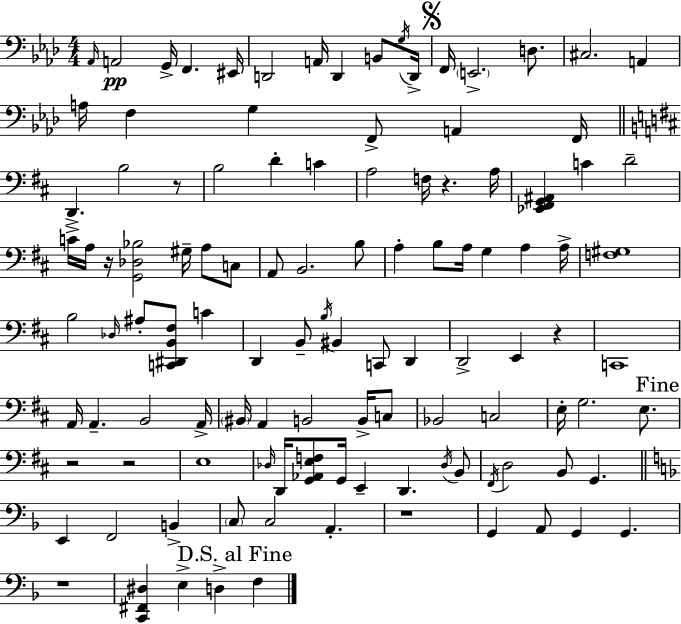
X:1
T:
M:4/4
L:1/8
K:Fm clef=bass
{A,,/2} !pp!=A,,4 !accent!G,,/2 F,,3 ^E,,/2 | =D,,4 =A,,/2 =D,,2 =B,, {/G,/2} !accent!=D,,/2 !segno!| F,,/2 !accent!=E,,6 =D,3/2 | ^C,6 =A,,2 |
=A,/2 F,2 G,2 !accent!F,, =A,,2 F,,/2 ||
K:D clef=bass
!accent!D,,3 B,4 z | B,4 .D2 =C2 | A,4 =F,/2 z3 A,/2 | [_E,,F,,G,,^A,,]2 =C2 !tenuto!D4 |
!accent!=C/2 A,/2 z/2 [G,,_D,_B,]4 !tenuto!^G,/2 A, =C, | A,, B,,6 B, | .A,2 B, A,/2 G,2 A,2 !accent!A,/2 | [=F,^G,]8 |
B,4 {_D,/2} .^A, [=C,,^D,,B,,F,] =C2 | D,,2 !tenuto!B,, {/B,/2} ^B,,2 =C,, D,,2 | !accent!D,,4 E,,2 z2 | =C,,8 |
A,,/2 !tenuto!A,,3 B,,4 !accent!A,,/2 | ^B,,/2 A,,2 =B,,4 !accent!=B,,/2 =C, | _B,,4 =C,4 | .E,/2 G,6 E,3/2 "^Fine"|
z4 z4 | E,8 | {_D,/2} =D,,/2 [G,,_A,,E,=F,] G,,/2 !tenuto!E,,2 =D,,3 {/_D,/2} B,, | {/F,,/2} D,4 B,, G,,3 ||
K:F clef=bass
E,,2 F,,4 !accent!=B,,2 | C, C,4 .A,,3 | z8 | G,,2 A,, G,,2 G,,3 |
z8 | [C,,^F,,^D,]2 !accent!E,2 !accent!=D,2 =F,2 "^D.S. al Fine"|]